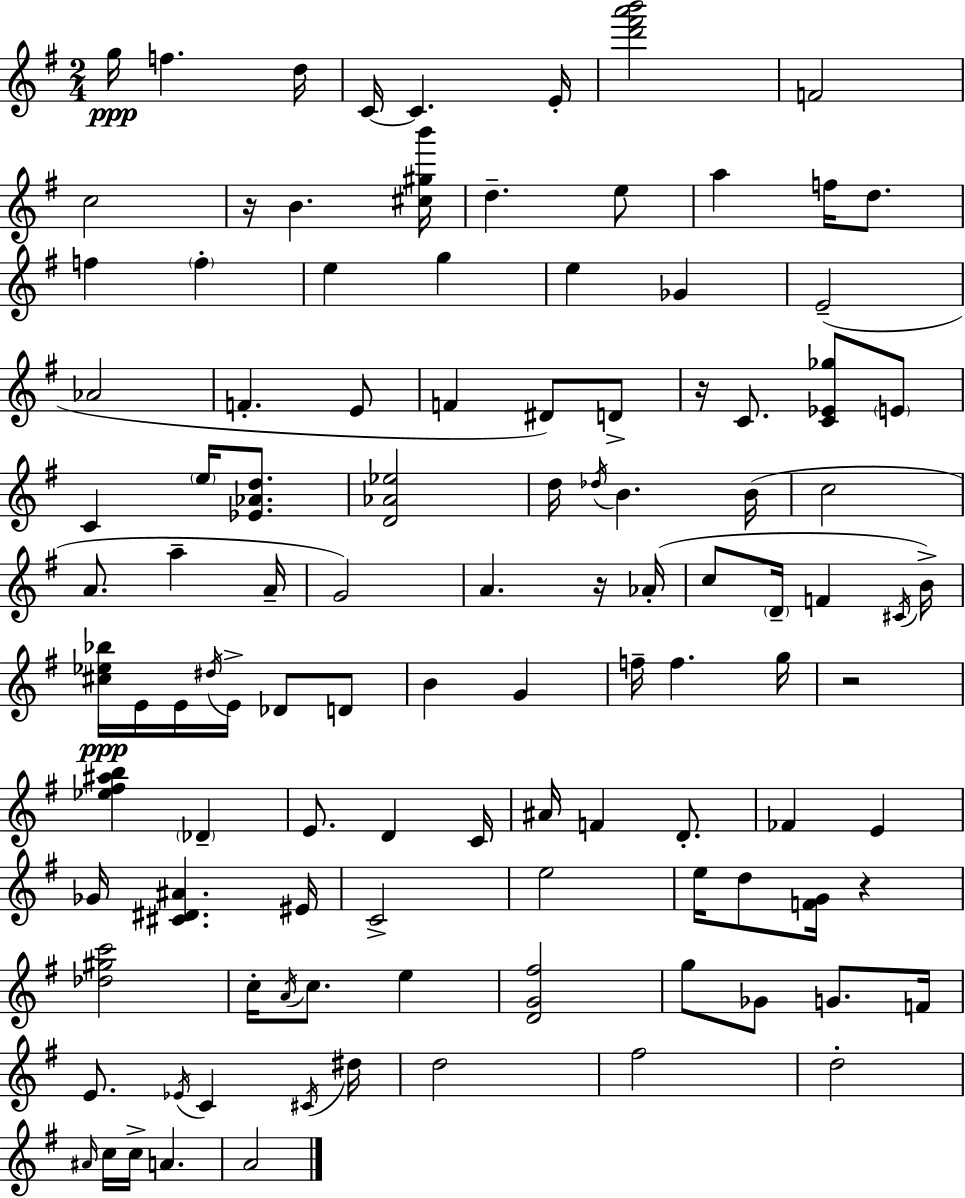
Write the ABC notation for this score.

X:1
T:
M:2/4
L:1/8
K:G
!ppp!g/2 =f3 d/2 | C/2- C3 .E/2 | [d'f'a'b']4 | =F4 |
c4 | z/2 B3 [^c^gb']/2 | !tenuto!d3 e | a2 =f/2 d3/2 |
=f2 .=f2 | e2 g2 | e2 _G2 | (!tenuto!E4 |
_A4 | .=F3 E | =F2 ^D) !accent!=D | z/2 C3/2 [C_E_g] =E |
C2 e/2 [_E_Ad]3/2 | [D_A_e]4 | d/2 {/_d/2} B3 (B/2 | c4 |
A3/2 !tenuto!a2 !tenuto!A/2 | G4) | A3 z/2 (._A/2 | c !tenuto!D/2 =F2 {/^C/2} !accent!B/2) |
!ppp![^c_e_b]/2 =E/2 =E/2 {/^d/2} !accent!=E/2 _D =D | B2 G2 | !tenuto!=f/2 =f3 g/2 | z4 |
[_ef^ab]2 !tenuto!_D2 | E3/2 D2 C/2 | ^A/2 =F2 .D3/2 | _F2 E2 |
_G/2 [^C^D^A]3 ^E/2 | !accent!C4 | e4 | e/2 d [=FG]/2 z2 |
[_d^gc']4 | .c/2 {/A/2} c3/2 e2 | [DGf]4 | g _G =G3/2 =F/2 |
E3/2 {/_E/2} C2 {/^C/2} ^d/2 | d4 | f4 | .d4 |
{^A/2} c/2 !accent!c/2 =A3 | A4 |]